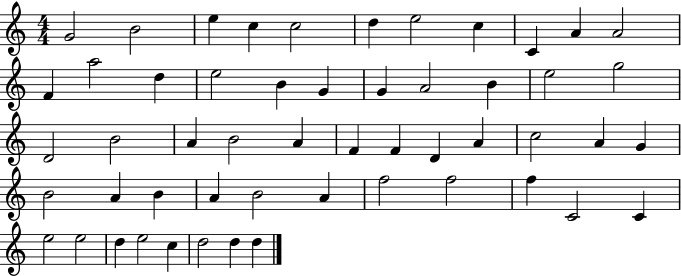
G4/h B4/h E5/q C5/q C5/h D5/q E5/h C5/q C4/q A4/q A4/h F4/q A5/h D5/q E5/h B4/q G4/q G4/q A4/h B4/q E5/h G5/h D4/h B4/h A4/q B4/h A4/q F4/q F4/q D4/q A4/q C5/h A4/q G4/q B4/h A4/q B4/q A4/q B4/h A4/q F5/h F5/h F5/q C4/h C4/q E5/h E5/h D5/q E5/h C5/q D5/h D5/q D5/q